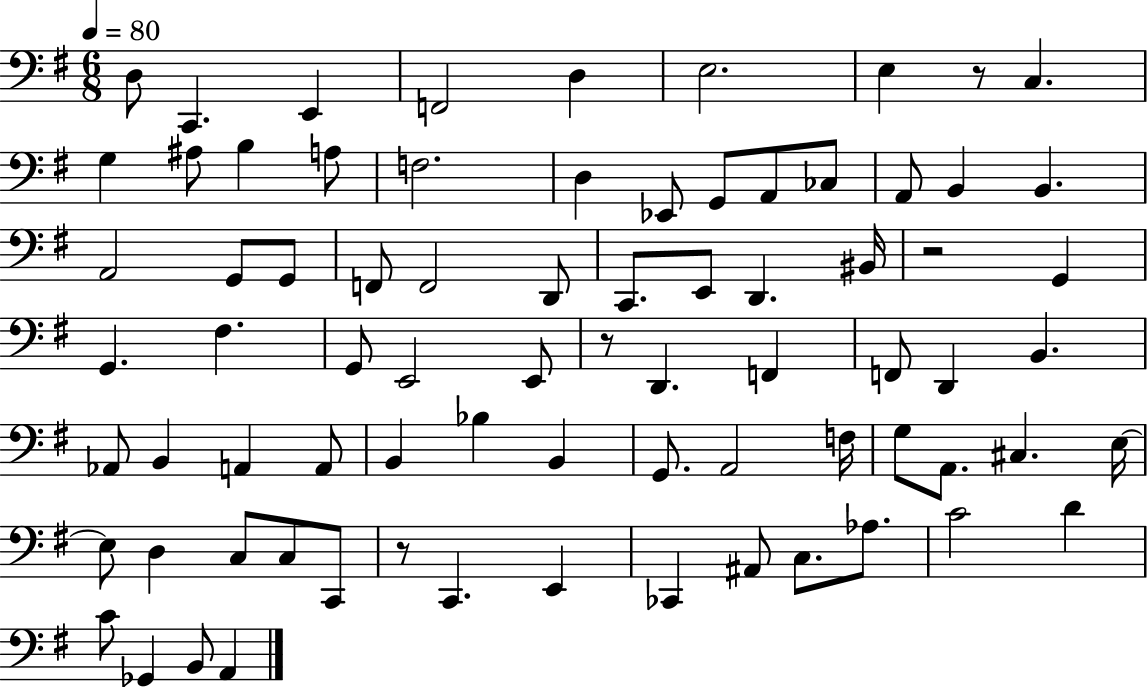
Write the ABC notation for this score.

X:1
T:
M:6/8
L:1/8
Q:1/4=80
K:G clef=bass
D, C,,3 E,,2 | =F,,4 D,2 | E,6 | E,2 z C,3 |
G,2 ^A, B,2 =A, | =F,6 | D,2 _E,, G,, A,, _C, | A,, B,,2 B,,3 |
A,,4 G,, G,, | =F,, =F,,4 D,, | C,,3/2 E,, D,,3 ^B,,/2 | z4 G,,2 |
G,,3 F,3 | G,, E,,4 E,, | z D,,3 =F,,2 | =F,, D,,2 B,,3 |
_A,, B,,2 =A,,2 =A,, | B,,2 _B,2 =B,,2 | G,,3/2 A,,4 =F,/2 | G, A,,3/2 ^C,3 E,/2- |
E, D,2 C, C, C,, | z C,,3 E,,2 | _C,,2 ^A,, =C,3/2 _A,3/2 | C4 D2 |
C _G,,2 B,, A,,2 |]